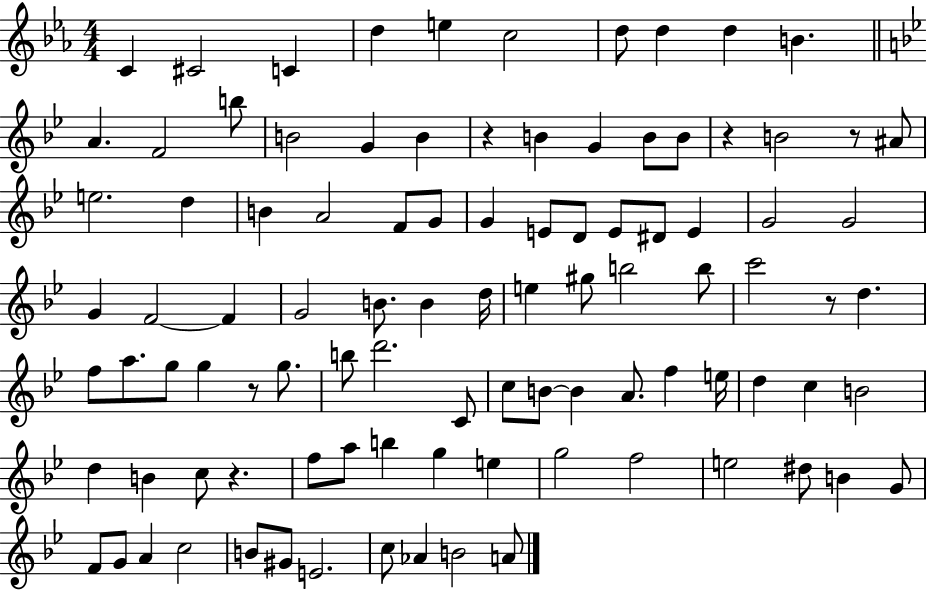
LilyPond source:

{
  \clef treble
  \numericTimeSignature
  \time 4/4
  \key ees \major
  c'4 cis'2 c'4 | d''4 e''4 c''2 | d''8 d''4 d''4 b'4. | \bar "||" \break \key bes \major a'4. f'2 b''8 | b'2 g'4 b'4 | r4 b'4 g'4 b'8 b'8 | r4 b'2 r8 ais'8 | \break e''2. d''4 | b'4 a'2 f'8 g'8 | g'4 e'8 d'8 e'8 dis'8 e'4 | g'2 g'2 | \break g'4 f'2~ f'4 | g'2 b'8. b'4 d''16 | e''4 gis''8 b''2 b''8 | c'''2 r8 d''4. | \break f''8 a''8. g''8 g''4 r8 g''8. | b''8 d'''2. c'8 | c''8 b'8~ b'4 a'8. f''4 e''16 | d''4 c''4 b'2 | \break d''4 b'4 c''8 r4. | f''8 a''8 b''4 g''4 e''4 | g''2 f''2 | e''2 dis''8 b'4 g'8 | \break f'8 g'8 a'4 c''2 | b'8 gis'8 e'2. | c''8 aes'4 b'2 a'8 | \bar "|."
}